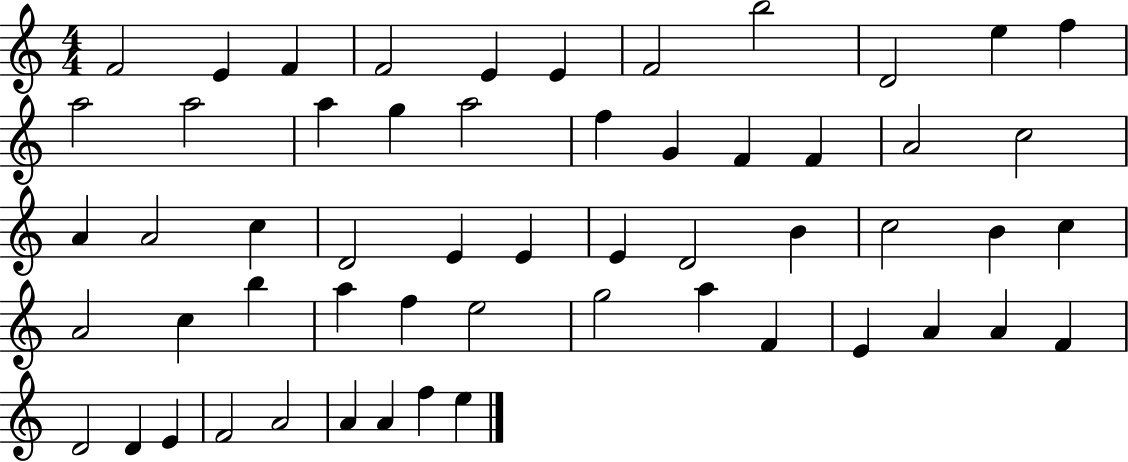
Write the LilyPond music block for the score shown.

{
  \clef treble
  \numericTimeSignature
  \time 4/4
  \key c \major
  f'2 e'4 f'4 | f'2 e'4 e'4 | f'2 b''2 | d'2 e''4 f''4 | \break a''2 a''2 | a''4 g''4 a''2 | f''4 g'4 f'4 f'4 | a'2 c''2 | \break a'4 a'2 c''4 | d'2 e'4 e'4 | e'4 d'2 b'4 | c''2 b'4 c''4 | \break a'2 c''4 b''4 | a''4 f''4 e''2 | g''2 a''4 f'4 | e'4 a'4 a'4 f'4 | \break d'2 d'4 e'4 | f'2 a'2 | a'4 a'4 f''4 e''4 | \bar "|."
}